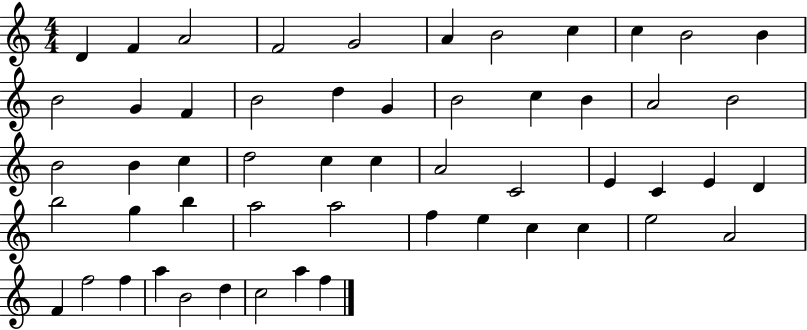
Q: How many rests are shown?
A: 0